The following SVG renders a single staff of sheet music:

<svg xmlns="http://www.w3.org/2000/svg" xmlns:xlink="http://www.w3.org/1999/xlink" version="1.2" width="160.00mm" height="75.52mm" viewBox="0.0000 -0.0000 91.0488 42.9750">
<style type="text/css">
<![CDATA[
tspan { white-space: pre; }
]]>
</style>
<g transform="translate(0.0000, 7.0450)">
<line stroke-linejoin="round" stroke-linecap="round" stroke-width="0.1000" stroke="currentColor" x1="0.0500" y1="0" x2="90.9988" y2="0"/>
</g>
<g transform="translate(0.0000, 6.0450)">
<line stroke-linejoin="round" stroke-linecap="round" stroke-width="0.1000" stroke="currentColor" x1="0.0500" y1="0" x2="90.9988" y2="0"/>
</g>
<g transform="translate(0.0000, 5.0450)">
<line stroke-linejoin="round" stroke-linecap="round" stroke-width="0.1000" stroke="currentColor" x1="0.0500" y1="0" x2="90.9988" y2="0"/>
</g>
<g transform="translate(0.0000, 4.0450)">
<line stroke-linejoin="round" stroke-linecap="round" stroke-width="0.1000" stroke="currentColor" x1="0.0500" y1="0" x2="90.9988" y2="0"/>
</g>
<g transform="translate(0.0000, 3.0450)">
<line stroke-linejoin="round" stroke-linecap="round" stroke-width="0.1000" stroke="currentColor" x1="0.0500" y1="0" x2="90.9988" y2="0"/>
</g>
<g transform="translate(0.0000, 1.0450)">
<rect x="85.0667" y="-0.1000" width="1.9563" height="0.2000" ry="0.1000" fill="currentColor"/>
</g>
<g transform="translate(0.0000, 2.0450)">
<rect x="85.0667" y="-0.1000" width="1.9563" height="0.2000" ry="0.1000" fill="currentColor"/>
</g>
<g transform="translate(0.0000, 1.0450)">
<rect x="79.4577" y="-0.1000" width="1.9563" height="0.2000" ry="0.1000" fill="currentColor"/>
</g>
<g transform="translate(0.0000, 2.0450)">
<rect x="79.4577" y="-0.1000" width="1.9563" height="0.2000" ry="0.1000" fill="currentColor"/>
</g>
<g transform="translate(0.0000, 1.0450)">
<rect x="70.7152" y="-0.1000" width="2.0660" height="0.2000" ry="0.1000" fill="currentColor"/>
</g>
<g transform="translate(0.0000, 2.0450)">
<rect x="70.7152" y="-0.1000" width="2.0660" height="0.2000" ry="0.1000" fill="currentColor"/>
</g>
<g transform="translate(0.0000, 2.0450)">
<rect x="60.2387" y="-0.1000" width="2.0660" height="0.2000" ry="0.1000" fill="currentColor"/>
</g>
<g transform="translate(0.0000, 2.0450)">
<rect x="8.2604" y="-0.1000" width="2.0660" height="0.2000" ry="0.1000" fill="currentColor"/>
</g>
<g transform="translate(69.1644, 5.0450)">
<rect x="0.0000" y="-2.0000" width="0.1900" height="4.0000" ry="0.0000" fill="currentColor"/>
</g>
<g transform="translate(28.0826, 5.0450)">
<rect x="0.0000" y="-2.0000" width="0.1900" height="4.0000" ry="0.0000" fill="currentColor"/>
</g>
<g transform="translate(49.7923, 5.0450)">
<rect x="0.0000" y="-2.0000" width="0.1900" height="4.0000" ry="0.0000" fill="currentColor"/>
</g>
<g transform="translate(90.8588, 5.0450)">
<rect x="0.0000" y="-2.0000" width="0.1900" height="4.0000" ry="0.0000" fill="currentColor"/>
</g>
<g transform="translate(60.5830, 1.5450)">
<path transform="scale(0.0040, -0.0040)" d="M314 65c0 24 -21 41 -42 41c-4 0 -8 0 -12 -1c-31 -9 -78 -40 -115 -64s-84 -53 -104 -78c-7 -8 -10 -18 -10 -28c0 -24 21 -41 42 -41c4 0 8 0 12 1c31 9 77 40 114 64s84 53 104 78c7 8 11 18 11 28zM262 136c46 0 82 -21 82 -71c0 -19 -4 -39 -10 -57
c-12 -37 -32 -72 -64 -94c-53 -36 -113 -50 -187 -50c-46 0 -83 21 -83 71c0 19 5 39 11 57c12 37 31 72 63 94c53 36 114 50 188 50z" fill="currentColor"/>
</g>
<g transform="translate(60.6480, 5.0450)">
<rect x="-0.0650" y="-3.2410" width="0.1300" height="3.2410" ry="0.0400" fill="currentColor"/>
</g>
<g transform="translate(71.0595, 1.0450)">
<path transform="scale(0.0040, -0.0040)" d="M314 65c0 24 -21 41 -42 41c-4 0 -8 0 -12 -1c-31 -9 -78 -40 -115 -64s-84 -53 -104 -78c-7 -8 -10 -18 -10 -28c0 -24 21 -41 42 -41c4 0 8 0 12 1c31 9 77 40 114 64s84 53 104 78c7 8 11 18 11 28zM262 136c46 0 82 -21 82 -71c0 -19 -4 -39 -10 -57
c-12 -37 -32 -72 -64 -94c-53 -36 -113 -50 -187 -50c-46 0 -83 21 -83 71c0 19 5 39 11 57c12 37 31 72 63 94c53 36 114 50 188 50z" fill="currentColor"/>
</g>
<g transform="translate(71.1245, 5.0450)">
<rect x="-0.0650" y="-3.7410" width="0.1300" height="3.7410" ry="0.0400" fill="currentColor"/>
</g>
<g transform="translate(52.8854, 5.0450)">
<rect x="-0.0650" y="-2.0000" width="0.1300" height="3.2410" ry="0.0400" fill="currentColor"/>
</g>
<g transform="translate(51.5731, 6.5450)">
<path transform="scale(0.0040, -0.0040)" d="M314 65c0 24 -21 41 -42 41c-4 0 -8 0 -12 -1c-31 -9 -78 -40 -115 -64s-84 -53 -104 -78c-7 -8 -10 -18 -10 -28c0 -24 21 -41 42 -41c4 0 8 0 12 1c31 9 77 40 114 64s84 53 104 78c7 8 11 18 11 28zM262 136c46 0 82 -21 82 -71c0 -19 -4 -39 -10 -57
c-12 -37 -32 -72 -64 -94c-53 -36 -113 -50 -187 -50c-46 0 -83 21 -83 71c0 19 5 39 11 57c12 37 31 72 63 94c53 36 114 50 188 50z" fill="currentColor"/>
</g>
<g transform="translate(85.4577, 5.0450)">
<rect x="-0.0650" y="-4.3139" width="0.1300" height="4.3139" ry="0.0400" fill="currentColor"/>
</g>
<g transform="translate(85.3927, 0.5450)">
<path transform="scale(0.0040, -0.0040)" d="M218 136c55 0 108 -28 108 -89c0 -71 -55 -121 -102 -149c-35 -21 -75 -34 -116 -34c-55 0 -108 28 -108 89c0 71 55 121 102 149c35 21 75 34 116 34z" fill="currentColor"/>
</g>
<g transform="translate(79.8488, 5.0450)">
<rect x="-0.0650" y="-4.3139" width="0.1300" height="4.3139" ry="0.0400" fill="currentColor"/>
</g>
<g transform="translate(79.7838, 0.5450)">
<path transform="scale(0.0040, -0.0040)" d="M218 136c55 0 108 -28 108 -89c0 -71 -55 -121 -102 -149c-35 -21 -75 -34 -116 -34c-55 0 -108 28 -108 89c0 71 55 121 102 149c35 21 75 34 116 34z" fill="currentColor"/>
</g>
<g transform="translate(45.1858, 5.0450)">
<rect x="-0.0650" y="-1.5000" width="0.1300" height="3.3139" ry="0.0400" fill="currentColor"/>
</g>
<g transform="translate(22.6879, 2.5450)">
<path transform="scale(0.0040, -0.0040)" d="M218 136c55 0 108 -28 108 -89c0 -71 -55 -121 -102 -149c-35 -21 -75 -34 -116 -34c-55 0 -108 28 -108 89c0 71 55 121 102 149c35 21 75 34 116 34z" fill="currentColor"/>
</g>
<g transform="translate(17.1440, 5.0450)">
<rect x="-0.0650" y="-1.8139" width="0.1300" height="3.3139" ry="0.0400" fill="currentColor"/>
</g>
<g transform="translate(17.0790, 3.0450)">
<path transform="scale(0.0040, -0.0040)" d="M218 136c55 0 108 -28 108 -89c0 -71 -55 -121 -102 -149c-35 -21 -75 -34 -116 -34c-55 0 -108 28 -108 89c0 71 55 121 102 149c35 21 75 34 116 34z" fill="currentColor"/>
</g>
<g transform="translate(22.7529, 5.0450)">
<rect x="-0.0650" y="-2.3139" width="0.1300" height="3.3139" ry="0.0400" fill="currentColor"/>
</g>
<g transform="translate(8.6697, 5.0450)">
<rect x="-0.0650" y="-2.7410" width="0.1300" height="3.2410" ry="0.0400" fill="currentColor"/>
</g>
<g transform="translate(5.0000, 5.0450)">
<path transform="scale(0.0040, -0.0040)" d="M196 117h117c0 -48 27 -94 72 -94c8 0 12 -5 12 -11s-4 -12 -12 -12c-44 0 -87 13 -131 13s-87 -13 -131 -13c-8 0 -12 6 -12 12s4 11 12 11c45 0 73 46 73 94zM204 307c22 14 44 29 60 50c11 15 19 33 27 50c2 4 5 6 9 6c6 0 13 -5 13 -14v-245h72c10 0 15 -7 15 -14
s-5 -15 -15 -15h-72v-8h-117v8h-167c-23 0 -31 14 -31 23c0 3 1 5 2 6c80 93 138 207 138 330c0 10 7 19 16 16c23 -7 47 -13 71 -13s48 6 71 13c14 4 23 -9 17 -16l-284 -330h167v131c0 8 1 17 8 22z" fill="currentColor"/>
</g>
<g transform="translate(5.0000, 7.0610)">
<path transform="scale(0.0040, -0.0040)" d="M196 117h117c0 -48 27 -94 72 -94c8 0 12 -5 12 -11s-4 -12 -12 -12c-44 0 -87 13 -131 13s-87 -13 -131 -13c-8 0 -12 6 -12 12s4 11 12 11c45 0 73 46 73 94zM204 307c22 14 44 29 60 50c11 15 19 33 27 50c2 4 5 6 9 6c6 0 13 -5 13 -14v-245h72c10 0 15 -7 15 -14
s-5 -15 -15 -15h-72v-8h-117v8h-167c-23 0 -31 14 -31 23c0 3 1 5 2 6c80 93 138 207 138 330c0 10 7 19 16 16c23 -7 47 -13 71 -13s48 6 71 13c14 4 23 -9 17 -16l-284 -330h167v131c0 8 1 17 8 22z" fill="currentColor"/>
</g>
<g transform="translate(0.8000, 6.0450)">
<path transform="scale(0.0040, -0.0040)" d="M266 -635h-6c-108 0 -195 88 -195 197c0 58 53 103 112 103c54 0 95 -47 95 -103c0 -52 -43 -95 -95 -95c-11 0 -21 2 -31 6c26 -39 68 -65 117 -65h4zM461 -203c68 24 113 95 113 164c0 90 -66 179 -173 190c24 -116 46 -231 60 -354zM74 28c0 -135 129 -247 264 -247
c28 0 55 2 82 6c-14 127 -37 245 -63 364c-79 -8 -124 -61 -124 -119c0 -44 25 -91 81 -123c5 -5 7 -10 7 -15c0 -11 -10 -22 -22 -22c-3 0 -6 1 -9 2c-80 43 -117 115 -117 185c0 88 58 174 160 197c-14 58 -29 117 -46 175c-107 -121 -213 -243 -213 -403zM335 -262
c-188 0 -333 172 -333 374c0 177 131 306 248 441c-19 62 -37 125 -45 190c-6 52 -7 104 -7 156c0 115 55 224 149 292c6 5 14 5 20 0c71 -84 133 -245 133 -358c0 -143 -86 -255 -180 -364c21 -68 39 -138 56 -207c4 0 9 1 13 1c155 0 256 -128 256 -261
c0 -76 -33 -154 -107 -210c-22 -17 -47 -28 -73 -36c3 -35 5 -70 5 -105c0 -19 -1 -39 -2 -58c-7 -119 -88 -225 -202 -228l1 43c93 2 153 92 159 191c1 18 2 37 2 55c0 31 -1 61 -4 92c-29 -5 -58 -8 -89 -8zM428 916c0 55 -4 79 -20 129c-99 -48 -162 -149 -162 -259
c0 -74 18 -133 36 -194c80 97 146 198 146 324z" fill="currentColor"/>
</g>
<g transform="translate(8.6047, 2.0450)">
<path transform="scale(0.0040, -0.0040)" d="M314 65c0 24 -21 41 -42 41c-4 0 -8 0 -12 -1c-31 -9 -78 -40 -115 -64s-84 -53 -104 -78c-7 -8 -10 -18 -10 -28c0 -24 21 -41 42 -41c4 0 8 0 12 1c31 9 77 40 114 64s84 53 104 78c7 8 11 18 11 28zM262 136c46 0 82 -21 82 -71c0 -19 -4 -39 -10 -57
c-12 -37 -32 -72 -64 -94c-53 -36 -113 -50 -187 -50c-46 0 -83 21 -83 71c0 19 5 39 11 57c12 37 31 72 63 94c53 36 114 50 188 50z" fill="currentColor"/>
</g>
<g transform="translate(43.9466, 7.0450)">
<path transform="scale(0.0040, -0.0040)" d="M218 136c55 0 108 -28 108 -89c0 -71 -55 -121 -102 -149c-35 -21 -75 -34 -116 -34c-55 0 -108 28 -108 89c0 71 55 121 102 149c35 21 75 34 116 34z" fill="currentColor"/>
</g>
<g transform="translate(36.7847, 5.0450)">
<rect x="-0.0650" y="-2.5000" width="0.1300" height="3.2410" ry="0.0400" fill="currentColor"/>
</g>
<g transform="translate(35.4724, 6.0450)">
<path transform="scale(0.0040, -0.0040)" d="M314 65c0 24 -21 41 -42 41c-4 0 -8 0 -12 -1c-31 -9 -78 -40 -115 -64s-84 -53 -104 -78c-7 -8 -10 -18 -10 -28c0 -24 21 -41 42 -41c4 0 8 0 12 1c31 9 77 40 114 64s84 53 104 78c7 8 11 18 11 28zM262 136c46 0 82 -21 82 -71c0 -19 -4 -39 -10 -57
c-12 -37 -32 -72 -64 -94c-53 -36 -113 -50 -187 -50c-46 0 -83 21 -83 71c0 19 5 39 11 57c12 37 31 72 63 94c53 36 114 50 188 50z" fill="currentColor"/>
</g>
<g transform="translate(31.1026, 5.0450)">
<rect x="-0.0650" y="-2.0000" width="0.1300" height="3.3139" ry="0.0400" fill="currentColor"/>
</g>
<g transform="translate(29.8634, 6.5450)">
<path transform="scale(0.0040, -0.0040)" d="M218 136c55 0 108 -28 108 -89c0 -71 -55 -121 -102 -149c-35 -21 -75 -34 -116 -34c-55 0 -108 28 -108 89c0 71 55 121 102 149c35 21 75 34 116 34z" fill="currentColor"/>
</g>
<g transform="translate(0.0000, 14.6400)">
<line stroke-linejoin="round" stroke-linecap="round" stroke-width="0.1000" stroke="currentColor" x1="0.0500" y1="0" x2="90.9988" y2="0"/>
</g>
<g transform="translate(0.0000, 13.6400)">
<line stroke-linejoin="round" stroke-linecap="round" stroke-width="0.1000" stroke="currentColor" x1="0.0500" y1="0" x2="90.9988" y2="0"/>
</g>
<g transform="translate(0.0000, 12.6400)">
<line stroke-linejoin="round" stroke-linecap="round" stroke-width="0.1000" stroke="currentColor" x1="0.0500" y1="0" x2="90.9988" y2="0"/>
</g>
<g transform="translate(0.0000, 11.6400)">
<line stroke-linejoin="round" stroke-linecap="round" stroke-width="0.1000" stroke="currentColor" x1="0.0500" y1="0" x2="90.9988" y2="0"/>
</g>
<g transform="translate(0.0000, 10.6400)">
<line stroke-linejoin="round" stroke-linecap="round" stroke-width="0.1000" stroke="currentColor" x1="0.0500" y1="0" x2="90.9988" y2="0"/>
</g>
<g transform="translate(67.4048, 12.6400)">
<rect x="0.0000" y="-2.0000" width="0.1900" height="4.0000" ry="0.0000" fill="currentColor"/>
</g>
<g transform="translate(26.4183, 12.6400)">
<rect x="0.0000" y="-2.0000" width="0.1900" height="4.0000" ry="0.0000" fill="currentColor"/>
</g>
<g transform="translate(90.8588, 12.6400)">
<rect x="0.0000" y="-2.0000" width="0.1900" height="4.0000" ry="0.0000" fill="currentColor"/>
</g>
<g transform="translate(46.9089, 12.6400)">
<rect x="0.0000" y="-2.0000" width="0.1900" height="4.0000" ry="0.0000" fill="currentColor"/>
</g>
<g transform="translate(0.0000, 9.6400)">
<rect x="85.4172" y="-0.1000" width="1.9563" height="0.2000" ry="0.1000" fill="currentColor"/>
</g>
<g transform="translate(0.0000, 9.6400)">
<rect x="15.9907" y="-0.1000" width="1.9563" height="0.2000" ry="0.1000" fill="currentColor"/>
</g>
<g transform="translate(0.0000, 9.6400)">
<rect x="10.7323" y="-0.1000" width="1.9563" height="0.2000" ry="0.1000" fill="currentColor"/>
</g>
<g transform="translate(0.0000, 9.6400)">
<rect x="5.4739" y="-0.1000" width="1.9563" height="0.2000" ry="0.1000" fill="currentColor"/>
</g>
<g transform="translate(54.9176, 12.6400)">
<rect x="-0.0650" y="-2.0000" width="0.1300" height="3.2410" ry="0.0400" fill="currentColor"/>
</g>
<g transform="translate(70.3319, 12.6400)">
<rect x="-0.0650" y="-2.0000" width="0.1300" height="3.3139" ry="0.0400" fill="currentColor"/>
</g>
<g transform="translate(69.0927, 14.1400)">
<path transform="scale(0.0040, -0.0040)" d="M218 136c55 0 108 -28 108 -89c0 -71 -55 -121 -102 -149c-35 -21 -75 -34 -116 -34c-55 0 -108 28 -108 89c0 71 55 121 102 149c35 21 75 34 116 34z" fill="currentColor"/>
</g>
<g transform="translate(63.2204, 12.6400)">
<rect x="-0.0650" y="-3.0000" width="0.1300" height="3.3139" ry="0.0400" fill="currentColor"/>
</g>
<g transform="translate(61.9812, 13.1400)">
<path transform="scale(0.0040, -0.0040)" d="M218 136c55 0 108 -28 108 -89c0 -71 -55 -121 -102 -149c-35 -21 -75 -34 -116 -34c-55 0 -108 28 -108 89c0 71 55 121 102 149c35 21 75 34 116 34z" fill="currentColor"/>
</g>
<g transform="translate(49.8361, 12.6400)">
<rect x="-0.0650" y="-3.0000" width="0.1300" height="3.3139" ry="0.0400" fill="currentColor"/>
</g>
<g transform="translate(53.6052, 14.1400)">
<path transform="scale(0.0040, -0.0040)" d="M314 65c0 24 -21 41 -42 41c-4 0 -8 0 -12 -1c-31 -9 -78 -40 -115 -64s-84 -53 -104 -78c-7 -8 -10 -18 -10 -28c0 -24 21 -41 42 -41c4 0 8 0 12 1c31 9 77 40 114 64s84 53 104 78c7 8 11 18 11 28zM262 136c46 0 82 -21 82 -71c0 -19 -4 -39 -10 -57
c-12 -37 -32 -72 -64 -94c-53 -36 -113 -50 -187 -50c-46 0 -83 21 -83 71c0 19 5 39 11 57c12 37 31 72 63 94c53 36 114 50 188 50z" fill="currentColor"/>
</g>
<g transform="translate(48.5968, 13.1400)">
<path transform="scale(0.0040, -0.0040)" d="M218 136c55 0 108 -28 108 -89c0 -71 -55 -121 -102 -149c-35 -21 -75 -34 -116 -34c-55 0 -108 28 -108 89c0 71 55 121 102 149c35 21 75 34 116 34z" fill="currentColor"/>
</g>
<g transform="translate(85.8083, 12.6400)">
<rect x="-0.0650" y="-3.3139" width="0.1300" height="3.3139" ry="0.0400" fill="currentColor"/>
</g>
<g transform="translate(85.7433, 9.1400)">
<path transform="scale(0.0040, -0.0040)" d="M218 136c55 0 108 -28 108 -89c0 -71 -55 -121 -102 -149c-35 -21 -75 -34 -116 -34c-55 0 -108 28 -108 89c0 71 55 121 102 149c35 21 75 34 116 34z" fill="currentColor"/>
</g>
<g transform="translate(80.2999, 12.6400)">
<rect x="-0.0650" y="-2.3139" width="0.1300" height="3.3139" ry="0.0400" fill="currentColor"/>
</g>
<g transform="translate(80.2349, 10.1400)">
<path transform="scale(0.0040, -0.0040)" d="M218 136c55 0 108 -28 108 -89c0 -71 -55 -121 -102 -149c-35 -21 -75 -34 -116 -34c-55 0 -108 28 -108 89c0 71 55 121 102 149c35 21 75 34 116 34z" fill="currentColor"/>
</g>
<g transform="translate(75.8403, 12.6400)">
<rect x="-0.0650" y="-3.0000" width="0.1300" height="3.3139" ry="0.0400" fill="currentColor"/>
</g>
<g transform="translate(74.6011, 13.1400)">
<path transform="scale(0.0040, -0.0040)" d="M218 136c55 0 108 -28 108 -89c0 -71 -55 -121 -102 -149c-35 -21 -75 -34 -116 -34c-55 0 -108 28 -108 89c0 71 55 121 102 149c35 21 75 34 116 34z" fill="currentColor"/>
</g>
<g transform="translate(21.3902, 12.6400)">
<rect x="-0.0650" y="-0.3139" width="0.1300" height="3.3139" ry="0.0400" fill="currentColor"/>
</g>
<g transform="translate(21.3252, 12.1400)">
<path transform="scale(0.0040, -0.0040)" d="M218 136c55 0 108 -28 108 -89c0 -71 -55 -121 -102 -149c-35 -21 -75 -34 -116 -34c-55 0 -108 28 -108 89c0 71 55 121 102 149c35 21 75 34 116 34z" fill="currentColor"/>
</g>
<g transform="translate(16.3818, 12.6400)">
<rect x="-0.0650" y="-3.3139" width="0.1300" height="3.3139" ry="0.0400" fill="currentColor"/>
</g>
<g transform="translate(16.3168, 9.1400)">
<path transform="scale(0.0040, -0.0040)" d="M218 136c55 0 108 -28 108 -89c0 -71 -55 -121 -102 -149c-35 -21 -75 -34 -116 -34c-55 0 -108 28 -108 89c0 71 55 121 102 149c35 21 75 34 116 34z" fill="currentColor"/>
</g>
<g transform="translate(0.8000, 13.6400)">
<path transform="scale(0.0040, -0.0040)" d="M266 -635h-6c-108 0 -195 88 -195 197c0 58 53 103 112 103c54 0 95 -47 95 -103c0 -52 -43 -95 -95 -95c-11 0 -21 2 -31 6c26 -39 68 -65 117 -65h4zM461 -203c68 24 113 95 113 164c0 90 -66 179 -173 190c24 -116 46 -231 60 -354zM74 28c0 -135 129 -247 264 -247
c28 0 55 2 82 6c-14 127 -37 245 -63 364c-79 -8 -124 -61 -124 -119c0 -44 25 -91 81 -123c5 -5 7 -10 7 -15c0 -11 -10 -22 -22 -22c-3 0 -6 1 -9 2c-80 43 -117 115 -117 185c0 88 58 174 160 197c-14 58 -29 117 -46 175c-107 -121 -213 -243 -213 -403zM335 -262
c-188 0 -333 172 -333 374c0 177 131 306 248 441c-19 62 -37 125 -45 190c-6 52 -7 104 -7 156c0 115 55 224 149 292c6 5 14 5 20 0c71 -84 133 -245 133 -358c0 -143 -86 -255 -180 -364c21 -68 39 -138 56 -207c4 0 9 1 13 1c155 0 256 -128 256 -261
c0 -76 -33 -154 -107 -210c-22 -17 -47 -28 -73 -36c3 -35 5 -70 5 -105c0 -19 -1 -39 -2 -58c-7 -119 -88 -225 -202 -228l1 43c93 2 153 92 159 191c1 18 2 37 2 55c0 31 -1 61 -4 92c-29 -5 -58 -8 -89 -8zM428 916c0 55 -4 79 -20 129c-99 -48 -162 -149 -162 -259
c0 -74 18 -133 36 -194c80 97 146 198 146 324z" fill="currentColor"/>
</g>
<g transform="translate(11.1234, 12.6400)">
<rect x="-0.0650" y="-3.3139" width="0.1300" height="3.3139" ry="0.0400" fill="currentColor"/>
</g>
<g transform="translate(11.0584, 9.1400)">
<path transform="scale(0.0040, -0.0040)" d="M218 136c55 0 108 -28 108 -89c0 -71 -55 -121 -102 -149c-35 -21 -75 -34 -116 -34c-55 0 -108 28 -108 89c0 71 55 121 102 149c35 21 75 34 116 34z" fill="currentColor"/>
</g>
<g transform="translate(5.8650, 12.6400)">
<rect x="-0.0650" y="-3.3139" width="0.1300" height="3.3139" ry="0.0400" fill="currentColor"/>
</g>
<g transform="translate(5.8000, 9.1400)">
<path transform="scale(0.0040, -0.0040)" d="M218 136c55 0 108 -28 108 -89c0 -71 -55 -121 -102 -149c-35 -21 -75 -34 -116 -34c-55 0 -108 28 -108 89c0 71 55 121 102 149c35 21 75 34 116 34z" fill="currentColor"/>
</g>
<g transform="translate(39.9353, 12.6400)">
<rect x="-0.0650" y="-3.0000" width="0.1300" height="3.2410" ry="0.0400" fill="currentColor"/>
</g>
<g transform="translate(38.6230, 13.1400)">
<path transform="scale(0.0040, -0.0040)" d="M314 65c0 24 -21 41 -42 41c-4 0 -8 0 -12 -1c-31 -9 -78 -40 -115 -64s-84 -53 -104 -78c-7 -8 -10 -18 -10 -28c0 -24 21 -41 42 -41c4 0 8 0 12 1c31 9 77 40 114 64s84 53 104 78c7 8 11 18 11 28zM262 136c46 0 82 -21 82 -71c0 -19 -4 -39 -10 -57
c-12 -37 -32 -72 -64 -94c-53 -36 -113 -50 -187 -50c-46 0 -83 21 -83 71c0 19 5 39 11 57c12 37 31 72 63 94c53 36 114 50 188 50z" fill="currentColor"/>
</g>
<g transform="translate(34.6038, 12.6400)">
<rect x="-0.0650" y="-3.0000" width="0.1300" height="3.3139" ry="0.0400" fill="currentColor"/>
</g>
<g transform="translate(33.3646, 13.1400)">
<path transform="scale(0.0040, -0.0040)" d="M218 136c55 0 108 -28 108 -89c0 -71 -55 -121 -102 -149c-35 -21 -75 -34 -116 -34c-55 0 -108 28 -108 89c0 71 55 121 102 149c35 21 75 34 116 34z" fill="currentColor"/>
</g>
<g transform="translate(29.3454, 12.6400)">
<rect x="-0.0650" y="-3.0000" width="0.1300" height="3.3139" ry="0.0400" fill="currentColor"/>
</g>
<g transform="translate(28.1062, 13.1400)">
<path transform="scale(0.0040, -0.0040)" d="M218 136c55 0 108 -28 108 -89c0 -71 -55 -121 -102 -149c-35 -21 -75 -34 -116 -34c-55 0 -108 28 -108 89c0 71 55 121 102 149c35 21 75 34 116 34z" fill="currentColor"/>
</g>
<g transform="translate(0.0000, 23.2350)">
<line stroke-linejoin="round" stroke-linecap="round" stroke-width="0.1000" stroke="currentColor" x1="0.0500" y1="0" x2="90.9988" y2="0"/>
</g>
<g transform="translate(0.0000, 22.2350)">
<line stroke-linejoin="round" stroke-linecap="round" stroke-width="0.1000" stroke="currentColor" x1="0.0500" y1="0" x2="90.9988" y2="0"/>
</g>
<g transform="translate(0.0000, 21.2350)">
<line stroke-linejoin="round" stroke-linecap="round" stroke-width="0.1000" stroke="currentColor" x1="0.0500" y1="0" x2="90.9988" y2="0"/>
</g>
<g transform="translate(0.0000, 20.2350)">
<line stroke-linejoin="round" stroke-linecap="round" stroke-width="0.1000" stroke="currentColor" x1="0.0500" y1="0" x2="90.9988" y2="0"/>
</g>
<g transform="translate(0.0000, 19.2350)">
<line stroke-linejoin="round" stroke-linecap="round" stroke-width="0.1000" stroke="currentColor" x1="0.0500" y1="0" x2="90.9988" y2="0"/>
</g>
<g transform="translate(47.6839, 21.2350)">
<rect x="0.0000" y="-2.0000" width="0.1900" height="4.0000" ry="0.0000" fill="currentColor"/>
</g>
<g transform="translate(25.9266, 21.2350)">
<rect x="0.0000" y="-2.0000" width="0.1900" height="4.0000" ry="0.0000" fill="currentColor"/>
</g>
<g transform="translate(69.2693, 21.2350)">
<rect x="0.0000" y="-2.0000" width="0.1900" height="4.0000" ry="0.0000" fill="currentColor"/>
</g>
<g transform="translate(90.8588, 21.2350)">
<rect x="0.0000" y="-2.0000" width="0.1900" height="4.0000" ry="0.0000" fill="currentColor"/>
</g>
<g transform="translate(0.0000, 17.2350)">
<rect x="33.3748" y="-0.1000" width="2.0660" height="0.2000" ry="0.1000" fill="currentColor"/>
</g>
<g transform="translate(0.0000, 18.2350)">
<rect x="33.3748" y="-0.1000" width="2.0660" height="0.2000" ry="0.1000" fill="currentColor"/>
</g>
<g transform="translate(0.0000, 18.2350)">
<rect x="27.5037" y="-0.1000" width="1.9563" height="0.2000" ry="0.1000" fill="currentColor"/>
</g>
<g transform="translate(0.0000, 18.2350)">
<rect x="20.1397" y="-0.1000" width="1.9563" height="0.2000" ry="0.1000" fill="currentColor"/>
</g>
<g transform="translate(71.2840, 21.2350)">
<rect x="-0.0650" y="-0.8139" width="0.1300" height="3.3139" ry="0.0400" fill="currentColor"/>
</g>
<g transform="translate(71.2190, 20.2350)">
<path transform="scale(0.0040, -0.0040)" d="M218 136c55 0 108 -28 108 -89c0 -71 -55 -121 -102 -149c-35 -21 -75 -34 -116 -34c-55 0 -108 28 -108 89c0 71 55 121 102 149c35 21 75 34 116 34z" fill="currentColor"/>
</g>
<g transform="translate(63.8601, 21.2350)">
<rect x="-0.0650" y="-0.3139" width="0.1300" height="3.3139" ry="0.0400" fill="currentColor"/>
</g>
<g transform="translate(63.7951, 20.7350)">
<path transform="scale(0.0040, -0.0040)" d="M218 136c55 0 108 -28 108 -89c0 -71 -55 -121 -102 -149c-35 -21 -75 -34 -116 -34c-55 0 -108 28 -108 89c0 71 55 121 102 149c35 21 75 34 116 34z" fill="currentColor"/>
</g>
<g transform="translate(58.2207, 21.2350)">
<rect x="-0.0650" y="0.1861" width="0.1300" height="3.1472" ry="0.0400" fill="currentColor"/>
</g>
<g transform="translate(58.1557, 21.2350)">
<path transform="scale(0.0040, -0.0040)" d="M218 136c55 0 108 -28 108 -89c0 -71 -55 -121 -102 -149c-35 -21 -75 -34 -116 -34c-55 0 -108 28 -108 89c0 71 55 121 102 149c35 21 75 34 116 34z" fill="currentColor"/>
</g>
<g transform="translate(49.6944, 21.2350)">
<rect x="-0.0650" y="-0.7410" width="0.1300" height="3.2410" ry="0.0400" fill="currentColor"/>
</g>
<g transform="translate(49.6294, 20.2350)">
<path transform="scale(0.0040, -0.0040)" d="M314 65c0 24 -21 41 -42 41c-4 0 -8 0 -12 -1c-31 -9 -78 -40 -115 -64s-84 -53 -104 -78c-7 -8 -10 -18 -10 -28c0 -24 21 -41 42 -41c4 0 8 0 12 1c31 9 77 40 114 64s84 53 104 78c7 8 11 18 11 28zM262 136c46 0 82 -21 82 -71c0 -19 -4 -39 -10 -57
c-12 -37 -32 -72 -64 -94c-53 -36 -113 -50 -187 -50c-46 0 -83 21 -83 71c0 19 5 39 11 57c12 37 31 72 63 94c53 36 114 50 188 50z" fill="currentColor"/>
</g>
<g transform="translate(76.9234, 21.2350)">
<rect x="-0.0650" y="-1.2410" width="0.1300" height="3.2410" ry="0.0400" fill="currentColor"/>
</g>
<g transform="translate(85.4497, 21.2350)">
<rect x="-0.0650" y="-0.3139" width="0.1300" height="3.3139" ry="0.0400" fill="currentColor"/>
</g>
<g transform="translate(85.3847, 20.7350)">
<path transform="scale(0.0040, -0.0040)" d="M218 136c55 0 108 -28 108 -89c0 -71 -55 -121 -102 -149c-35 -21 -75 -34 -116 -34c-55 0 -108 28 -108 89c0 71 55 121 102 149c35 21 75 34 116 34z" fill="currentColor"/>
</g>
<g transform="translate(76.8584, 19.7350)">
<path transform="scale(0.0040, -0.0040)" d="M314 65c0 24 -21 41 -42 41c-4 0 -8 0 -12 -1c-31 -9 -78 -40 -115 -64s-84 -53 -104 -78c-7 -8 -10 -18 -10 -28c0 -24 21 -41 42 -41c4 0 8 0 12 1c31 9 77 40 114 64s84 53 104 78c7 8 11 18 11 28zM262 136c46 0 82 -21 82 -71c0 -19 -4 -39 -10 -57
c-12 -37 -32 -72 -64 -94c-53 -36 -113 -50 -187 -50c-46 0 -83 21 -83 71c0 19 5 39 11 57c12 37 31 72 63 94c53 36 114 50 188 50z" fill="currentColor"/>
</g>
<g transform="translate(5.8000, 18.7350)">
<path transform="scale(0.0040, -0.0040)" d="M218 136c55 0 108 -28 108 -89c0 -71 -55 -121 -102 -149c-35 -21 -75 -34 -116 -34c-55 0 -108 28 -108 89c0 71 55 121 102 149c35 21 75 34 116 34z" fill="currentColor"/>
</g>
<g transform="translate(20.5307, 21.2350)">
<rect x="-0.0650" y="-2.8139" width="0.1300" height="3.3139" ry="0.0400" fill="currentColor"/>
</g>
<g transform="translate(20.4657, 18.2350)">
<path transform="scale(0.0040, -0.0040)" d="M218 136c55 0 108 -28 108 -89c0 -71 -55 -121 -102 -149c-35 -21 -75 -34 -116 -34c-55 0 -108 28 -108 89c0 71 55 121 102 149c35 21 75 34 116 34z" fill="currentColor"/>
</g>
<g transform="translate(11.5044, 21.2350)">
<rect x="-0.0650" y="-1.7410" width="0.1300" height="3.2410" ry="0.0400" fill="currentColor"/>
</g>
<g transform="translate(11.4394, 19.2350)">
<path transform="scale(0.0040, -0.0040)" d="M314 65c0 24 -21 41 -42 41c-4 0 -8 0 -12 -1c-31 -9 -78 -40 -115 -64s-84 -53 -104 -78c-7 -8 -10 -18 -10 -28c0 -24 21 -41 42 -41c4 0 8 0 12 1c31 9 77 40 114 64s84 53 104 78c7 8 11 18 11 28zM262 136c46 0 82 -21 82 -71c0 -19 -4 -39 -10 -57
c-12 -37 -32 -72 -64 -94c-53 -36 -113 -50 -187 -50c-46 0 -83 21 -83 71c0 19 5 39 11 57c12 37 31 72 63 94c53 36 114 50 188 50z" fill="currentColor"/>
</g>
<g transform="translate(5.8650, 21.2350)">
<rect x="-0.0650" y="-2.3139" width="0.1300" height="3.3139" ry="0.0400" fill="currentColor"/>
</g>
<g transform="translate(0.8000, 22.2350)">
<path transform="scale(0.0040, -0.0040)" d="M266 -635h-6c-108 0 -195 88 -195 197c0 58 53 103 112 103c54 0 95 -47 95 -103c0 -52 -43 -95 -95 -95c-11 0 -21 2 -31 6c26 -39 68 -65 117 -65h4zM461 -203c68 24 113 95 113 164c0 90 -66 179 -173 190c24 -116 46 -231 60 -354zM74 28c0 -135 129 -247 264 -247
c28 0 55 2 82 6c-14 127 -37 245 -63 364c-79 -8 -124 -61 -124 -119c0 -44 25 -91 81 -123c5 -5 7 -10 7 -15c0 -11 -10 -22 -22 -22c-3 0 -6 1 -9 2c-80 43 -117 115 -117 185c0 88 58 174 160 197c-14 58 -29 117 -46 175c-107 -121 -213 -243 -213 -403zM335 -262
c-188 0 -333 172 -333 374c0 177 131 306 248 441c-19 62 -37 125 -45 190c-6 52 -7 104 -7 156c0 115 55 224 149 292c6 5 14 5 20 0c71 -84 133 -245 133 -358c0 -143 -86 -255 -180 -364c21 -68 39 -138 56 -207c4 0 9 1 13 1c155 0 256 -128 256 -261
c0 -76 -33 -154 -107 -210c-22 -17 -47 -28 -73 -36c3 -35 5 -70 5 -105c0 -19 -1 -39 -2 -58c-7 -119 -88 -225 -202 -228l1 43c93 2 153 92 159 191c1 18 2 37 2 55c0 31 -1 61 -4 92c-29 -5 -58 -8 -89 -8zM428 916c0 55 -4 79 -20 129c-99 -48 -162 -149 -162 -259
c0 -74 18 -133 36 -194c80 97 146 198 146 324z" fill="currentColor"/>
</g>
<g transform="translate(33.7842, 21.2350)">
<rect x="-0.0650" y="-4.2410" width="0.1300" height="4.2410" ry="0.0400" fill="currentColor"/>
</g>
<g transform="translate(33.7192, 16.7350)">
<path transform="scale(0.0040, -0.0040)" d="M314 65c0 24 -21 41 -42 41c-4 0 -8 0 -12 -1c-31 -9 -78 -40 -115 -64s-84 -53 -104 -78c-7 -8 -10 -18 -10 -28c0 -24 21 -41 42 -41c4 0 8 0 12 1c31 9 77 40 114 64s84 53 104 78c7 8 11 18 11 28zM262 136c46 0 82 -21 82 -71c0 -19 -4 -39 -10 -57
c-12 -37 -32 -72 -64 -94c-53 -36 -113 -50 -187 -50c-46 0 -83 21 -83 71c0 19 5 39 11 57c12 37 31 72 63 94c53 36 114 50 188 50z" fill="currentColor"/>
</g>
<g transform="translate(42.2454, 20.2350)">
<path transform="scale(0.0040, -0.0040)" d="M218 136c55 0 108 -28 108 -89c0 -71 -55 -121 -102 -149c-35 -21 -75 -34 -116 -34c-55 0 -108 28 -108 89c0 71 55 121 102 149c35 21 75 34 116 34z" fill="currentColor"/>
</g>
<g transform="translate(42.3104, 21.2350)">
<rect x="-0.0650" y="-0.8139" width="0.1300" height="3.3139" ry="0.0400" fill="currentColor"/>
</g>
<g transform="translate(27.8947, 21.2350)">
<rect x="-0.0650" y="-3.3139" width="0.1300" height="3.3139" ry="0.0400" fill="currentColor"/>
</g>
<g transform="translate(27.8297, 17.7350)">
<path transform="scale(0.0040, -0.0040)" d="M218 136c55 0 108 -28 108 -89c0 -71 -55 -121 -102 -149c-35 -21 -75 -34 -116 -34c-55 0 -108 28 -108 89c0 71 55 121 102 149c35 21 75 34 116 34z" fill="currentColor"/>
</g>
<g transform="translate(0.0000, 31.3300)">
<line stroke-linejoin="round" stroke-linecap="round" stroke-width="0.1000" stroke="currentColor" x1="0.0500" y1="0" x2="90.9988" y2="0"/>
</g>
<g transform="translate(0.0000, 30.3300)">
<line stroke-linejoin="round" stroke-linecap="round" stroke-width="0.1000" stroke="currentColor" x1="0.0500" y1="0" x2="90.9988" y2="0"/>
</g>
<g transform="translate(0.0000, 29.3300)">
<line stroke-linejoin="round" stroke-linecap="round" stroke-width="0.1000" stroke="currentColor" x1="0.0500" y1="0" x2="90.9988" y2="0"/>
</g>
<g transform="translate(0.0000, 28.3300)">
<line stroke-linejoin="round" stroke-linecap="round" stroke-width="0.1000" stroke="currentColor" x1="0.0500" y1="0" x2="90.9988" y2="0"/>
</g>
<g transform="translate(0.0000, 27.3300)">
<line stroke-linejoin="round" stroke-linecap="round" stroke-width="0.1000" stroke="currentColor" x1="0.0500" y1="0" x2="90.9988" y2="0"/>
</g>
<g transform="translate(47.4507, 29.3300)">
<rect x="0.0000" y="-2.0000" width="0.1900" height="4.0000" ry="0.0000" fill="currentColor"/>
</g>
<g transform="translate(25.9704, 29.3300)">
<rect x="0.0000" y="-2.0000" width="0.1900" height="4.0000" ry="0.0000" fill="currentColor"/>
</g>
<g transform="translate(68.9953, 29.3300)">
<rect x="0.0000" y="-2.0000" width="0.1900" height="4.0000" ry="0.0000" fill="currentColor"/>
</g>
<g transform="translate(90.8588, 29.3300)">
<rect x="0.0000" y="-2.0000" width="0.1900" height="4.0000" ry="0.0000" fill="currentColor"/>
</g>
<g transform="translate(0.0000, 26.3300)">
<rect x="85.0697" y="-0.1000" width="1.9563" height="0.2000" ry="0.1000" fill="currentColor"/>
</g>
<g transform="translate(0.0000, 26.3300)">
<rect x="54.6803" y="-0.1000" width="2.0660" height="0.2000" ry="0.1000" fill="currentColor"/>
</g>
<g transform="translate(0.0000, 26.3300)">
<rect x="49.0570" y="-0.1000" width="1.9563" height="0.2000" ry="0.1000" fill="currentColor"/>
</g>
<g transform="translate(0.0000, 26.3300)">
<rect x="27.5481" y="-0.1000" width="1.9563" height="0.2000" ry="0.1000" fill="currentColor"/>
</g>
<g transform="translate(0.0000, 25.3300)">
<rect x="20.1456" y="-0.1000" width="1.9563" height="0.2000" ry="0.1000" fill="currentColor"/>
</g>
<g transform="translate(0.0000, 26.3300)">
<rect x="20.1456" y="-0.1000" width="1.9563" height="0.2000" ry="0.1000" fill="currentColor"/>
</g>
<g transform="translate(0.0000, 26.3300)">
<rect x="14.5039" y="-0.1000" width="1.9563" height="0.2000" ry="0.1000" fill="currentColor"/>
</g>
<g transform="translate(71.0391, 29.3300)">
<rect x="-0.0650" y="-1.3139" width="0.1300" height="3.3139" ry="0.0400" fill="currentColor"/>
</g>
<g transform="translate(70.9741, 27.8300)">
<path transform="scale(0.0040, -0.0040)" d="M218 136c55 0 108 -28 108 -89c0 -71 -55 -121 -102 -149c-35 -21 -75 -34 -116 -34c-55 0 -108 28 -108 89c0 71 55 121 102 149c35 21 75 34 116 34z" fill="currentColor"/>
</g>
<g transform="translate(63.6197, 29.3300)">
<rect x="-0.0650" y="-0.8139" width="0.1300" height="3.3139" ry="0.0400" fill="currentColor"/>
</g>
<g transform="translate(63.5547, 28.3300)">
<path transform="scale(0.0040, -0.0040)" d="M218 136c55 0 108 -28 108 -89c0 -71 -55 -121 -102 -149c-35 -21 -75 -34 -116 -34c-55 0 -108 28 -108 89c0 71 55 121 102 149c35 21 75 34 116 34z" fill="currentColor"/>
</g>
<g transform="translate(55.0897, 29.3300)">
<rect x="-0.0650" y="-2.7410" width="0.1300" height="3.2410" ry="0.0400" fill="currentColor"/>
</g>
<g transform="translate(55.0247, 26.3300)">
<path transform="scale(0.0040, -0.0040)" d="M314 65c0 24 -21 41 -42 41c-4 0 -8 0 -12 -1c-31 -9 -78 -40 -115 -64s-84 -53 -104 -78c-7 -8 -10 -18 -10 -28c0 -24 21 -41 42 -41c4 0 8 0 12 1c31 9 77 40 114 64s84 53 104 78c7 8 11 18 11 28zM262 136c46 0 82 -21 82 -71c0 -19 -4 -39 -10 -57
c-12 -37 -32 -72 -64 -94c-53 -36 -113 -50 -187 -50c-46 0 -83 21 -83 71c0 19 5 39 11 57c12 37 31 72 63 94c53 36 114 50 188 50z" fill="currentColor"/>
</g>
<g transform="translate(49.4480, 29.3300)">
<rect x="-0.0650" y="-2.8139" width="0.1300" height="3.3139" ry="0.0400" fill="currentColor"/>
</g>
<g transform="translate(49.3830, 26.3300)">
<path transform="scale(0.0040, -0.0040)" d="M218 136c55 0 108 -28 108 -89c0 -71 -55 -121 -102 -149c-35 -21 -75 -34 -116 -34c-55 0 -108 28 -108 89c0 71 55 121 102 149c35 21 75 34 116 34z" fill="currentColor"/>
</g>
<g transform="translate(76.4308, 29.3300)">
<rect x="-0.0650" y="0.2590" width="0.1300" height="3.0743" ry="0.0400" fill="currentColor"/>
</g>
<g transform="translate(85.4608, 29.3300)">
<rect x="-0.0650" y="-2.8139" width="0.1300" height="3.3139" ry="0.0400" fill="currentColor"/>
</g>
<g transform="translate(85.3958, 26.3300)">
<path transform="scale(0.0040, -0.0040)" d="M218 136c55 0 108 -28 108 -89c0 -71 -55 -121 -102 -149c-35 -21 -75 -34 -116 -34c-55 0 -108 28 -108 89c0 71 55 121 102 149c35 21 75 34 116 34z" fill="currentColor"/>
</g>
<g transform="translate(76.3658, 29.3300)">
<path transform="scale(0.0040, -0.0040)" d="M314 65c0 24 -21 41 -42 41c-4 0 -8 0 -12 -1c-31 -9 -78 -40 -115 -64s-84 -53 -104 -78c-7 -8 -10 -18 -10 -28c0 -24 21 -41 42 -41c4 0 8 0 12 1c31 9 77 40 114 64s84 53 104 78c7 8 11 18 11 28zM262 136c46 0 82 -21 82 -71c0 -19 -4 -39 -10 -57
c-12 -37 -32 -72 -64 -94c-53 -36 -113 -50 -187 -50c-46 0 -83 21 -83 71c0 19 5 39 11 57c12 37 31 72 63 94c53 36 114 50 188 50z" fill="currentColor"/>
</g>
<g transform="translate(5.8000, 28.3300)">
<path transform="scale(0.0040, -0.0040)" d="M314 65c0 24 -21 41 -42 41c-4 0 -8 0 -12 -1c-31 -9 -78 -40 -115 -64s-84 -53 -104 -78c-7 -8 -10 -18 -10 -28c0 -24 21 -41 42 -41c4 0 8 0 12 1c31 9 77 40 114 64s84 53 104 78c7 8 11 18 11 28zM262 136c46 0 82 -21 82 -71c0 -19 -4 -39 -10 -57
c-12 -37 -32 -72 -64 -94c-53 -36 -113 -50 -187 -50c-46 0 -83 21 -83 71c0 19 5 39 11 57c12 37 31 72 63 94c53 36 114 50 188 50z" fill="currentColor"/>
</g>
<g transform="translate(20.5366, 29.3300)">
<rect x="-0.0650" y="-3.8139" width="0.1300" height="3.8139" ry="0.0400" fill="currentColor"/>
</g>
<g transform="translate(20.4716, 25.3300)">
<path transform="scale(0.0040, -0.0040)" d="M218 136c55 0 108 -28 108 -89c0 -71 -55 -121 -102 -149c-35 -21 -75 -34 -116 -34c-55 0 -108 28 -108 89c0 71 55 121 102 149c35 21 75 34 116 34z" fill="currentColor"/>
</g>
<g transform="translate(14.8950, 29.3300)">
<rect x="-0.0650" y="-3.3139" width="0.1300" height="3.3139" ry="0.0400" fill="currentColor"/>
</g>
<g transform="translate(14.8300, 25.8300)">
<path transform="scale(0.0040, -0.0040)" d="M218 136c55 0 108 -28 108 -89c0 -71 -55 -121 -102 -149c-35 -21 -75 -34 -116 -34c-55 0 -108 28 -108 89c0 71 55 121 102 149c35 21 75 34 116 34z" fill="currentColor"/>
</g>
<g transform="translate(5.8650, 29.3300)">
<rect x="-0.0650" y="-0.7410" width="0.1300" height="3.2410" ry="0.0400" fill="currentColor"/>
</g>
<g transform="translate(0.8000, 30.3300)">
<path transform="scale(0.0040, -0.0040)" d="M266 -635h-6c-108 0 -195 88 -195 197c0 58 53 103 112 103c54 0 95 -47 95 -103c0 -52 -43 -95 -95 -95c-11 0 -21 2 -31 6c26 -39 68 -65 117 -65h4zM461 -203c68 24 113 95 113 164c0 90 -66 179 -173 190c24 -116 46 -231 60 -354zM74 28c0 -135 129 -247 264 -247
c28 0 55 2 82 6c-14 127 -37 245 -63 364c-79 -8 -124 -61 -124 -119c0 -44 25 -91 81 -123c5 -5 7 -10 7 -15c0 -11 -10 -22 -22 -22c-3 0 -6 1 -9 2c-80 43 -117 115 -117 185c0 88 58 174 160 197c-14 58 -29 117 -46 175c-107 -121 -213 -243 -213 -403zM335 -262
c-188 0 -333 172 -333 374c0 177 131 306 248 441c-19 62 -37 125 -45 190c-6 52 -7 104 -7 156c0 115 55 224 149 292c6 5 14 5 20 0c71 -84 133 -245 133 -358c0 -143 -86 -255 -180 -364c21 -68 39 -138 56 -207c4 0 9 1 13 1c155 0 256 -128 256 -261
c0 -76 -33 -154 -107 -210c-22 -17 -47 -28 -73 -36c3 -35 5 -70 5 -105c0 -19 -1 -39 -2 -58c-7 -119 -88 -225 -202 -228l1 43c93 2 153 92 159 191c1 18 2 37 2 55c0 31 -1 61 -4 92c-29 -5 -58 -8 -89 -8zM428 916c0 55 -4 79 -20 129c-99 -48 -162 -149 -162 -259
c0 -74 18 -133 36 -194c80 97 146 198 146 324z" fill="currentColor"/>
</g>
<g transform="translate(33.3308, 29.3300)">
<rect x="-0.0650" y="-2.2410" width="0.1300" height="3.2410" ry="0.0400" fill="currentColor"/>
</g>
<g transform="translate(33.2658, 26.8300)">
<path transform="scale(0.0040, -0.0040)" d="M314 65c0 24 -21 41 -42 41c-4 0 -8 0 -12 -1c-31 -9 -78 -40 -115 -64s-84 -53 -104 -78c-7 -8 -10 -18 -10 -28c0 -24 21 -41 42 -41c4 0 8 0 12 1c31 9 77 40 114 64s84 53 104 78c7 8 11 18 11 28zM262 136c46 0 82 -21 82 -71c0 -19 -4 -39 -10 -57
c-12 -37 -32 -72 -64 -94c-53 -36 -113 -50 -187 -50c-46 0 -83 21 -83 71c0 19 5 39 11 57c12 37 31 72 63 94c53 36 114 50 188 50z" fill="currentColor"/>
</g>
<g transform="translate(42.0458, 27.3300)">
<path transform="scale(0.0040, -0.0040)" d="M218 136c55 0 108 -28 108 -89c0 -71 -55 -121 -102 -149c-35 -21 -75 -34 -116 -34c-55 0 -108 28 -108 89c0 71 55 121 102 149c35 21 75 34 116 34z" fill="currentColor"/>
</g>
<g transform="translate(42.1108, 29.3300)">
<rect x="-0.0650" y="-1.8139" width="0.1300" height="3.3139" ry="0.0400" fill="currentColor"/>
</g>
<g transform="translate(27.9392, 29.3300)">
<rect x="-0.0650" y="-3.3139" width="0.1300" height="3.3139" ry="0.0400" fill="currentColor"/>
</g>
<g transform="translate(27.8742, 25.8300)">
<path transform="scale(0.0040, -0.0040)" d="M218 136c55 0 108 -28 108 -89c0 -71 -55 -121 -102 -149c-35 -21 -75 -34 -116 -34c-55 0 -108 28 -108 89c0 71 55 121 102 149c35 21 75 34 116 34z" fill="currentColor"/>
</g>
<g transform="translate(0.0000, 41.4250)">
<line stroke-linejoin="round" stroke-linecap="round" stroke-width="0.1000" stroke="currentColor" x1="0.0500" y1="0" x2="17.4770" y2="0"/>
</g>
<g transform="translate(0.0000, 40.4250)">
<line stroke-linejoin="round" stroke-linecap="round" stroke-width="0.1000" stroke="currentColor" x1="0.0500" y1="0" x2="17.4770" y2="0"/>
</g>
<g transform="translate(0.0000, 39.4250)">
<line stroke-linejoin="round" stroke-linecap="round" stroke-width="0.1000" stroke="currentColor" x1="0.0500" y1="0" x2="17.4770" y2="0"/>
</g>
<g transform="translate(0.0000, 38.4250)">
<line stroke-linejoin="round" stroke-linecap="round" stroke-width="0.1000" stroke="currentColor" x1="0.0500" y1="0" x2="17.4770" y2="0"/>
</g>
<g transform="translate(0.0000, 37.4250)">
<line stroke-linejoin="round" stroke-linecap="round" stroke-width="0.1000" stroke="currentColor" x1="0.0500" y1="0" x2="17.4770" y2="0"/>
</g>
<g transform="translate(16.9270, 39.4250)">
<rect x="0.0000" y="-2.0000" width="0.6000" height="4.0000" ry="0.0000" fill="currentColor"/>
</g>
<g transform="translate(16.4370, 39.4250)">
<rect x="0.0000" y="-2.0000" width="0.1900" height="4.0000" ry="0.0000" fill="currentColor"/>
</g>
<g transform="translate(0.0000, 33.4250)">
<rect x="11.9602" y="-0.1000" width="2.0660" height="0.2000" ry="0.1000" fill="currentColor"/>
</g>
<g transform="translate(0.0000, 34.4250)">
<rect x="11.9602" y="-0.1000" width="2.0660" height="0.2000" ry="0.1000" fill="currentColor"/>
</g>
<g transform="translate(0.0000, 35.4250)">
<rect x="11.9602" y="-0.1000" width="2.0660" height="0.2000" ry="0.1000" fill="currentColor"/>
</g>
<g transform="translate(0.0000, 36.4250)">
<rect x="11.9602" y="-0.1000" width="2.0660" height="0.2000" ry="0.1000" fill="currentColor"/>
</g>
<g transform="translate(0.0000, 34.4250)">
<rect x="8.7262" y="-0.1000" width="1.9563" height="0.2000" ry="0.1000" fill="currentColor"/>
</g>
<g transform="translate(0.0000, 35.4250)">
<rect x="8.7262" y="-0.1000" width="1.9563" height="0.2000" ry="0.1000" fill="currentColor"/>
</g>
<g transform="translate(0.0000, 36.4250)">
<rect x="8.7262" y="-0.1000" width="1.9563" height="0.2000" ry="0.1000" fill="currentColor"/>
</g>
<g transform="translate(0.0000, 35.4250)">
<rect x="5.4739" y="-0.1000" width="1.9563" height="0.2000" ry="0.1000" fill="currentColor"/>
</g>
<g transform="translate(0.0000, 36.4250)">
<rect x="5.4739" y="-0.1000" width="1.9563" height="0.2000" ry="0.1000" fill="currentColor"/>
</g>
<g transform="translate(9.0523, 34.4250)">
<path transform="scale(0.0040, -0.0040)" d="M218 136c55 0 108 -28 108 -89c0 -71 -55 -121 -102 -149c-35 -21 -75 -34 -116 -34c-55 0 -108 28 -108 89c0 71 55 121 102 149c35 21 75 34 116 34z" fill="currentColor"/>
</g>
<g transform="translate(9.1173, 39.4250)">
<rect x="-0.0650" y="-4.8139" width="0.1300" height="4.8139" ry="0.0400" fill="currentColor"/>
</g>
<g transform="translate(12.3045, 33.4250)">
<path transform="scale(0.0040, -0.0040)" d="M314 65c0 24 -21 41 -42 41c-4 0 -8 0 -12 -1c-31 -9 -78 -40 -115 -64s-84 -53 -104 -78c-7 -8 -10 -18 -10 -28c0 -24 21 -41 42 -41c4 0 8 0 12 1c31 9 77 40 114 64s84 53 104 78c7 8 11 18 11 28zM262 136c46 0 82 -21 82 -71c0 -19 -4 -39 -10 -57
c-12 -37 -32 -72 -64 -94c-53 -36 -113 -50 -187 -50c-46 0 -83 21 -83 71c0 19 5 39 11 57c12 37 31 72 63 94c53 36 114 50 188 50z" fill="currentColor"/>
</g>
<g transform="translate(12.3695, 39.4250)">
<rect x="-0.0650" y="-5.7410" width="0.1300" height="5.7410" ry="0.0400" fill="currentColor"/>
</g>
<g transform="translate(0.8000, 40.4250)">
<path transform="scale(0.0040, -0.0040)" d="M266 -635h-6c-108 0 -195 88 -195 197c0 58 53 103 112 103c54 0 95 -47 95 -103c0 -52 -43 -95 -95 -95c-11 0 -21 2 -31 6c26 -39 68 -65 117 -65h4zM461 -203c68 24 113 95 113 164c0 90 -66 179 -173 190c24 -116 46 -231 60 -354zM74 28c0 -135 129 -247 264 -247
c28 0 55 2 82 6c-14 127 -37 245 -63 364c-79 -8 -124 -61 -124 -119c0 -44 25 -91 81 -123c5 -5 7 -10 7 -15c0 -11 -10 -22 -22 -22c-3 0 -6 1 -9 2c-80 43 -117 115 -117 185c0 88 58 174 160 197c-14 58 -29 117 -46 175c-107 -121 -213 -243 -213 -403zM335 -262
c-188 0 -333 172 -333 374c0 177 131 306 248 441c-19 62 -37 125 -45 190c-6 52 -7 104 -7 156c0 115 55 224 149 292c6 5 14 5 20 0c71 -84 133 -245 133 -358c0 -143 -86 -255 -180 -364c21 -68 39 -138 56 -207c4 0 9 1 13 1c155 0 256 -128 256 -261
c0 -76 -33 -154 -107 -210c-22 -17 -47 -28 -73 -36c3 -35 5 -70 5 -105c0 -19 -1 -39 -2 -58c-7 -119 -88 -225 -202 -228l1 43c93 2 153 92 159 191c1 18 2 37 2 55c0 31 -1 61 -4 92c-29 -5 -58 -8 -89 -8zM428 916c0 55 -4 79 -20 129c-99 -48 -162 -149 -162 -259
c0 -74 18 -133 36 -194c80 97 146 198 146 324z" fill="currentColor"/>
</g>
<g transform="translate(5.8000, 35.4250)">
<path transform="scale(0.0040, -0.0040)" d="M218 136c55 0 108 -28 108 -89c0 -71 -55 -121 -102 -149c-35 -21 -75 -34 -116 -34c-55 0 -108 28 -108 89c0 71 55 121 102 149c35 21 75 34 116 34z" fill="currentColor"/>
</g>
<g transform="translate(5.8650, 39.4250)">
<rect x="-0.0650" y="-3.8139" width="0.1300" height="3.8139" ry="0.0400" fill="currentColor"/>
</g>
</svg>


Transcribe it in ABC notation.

X:1
T:
M:4/4
L:1/8
K:C
a4 f2 g2 | F2 G4 E2 | F4 b4 | c'4 d'2 d'2 |
b2 b2 b2 c2 | A2 A2 A4 | A2 F4 A2 | F2 A2 g2 b2 |
g2 f4 a2 | b2 d'4 d2 | d4 B2 c2 | d2 e4 c2 |
d4 b2 c'2 | b2 g4 f2 | a2 a4 d2 | e2 B4 a2 |
c'2 e'2 g'4 |]